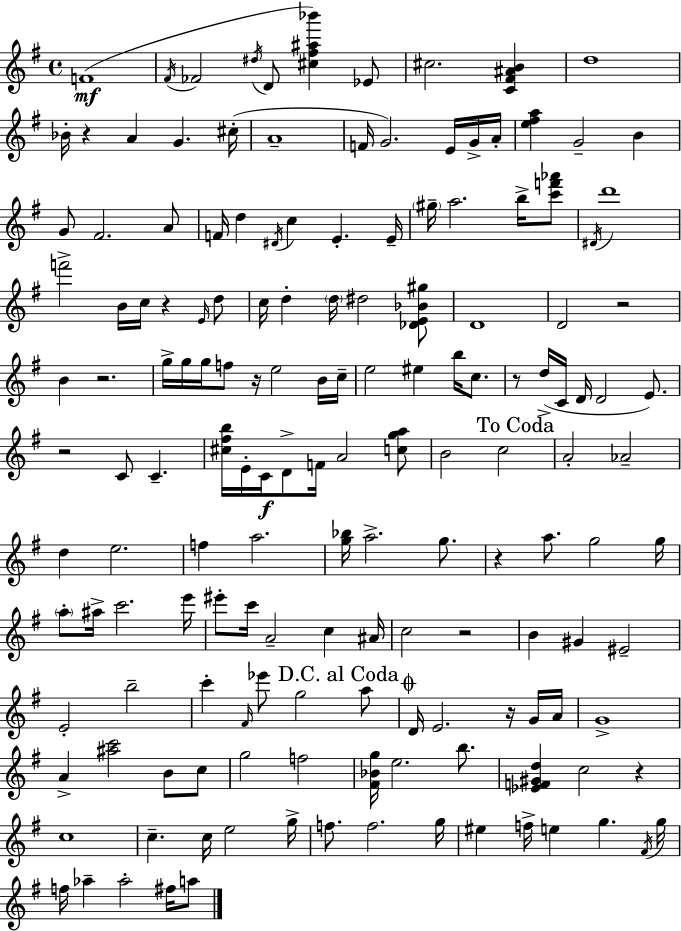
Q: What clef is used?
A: treble